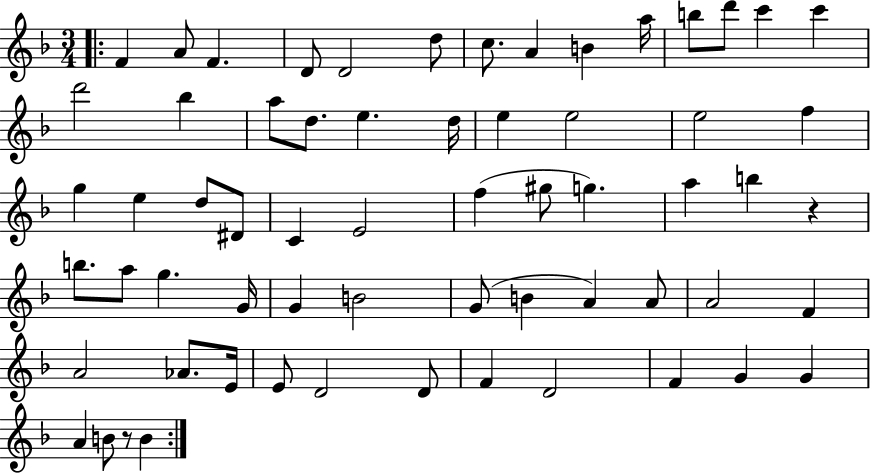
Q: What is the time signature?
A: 3/4